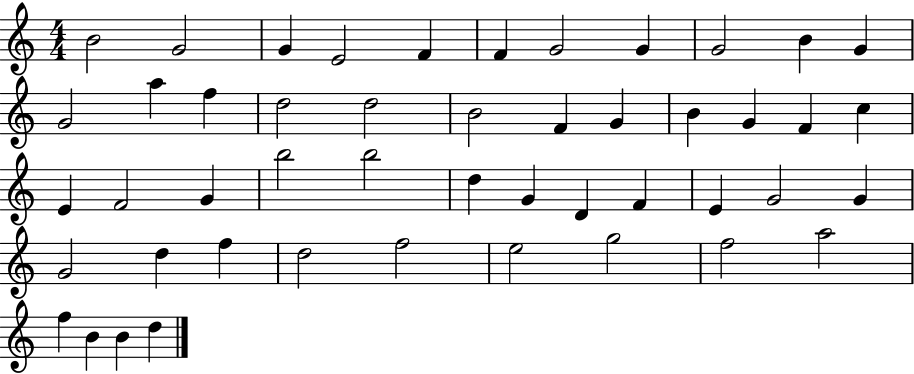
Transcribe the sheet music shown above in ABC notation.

X:1
T:
M:4/4
L:1/8
K:C
B4 G4 | G2 E4 F2 | F2 G4 G2 | G4 B2 G2 |
G4 a2 f2 | d4 d4 | B4 F2 G2 | B2 G2 F2 c2 |
E2 F4 G2 | b4 b4 | d2 G2 D2 F2 | E2 G4 G2 |
G4 d2 f2 | d4 f4 | e4 g4 | f4 a4 |
f2 B2 B2 d2 |]